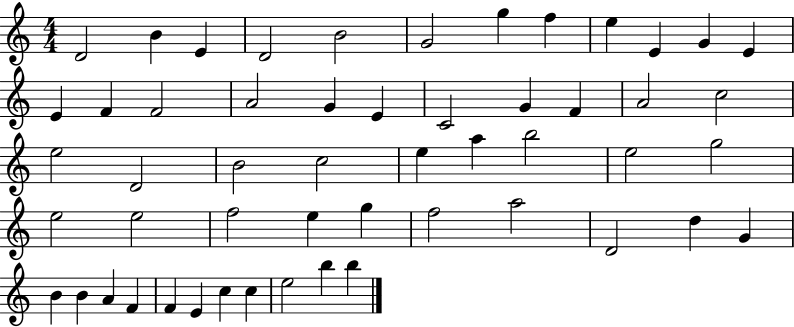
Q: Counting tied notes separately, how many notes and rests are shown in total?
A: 53